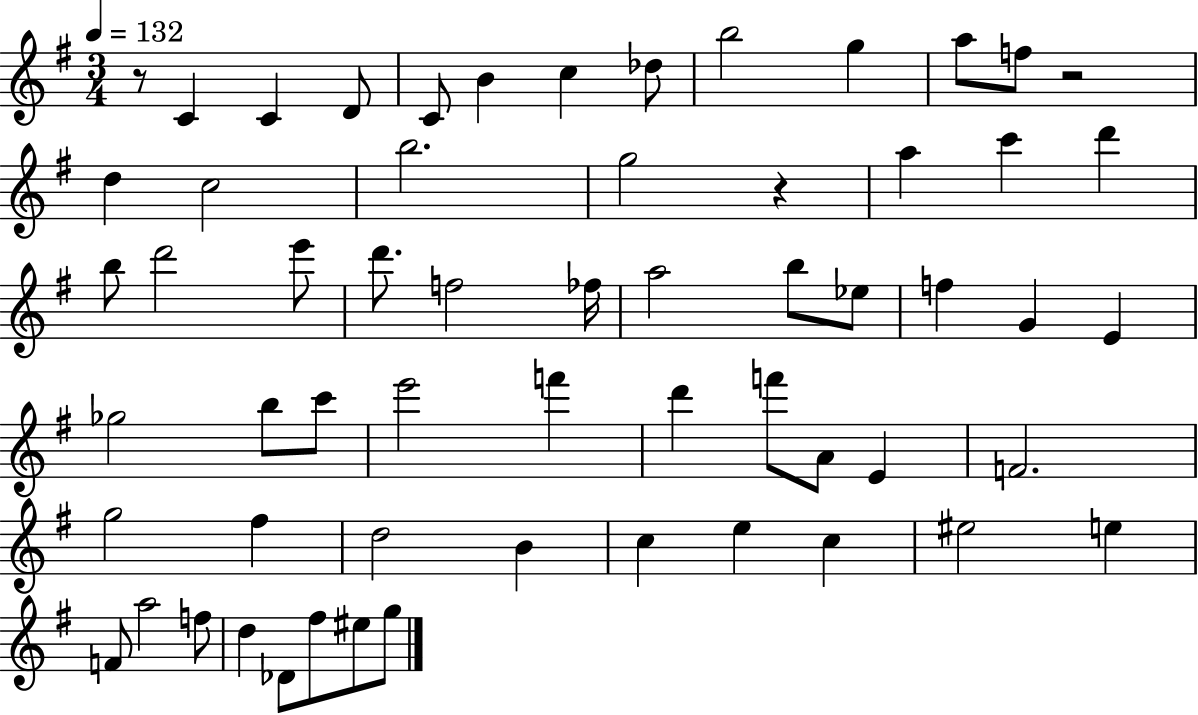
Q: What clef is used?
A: treble